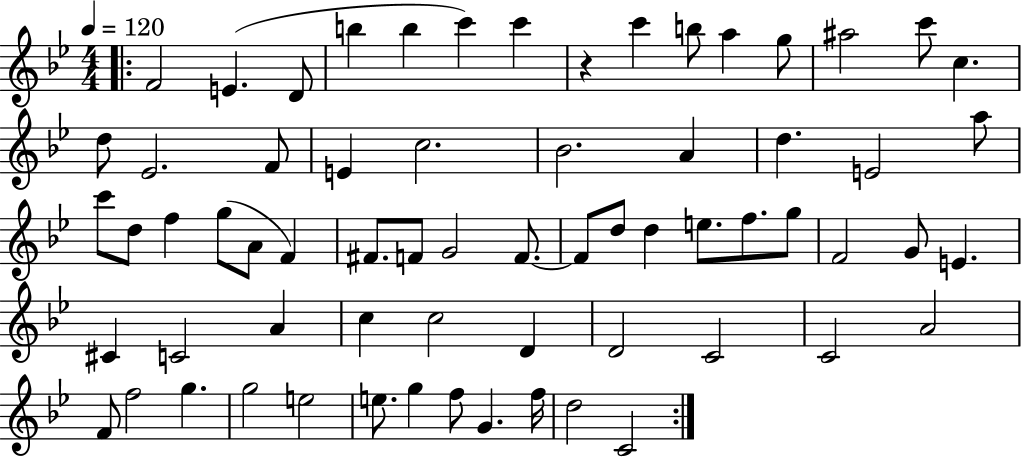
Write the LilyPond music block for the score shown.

{
  \clef treble
  \numericTimeSignature
  \time 4/4
  \key bes \major
  \tempo 4 = 120
  \repeat volta 2 { \bar ".|:" f'2 e'4.( d'8 | b''4 b''4 c'''4) c'''4 | r4 c'''4 b''8 a''4 g''8 | ais''2 c'''8 c''4. | \break d''8 ees'2. f'8 | e'4 c''2. | bes'2. a'4 | d''4. e'2 a''8 | \break c'''8 d''8 f''4 g''8( a'8 f'4) | fis'8. f'8 g'2 f'8.~ | f'8 d''8 d''4 e''8. f''8. g''8 | f'2 g'8 e'4. | \break cis'4 c'2 a'4 | c''4 c''2 d'4 | d'2 c'2 | c'2 a'2 | \break f'8 f''2 g''4. | g''2 e''2 | e''8. g''4 f''8 g'4. f''16 | d''2 c'2 | \break }
}